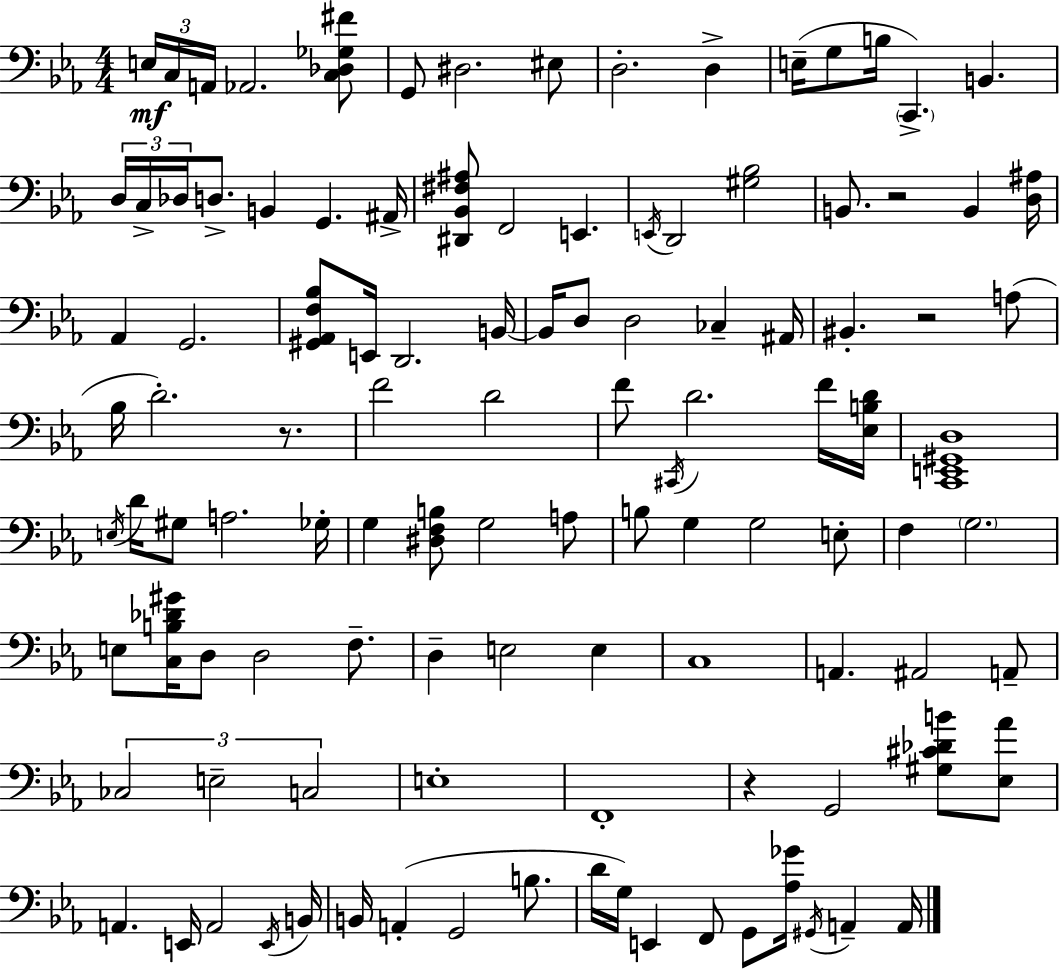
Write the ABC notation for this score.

X:1
T:
M:4/4
L:1/8
K:Cm clef=bass
(3!mf!=E,/2 C,/2 =A,,/2 _A,,6 [C,_D,_G,^F] | G,, ^D,6 ^E, | .D,6 !accent!D,2 | (!tenuto!=E,/2 G, =B,/2 !accent!C,,3) =B,,3 |
(3D,/2 !accent!C,/2 _D,/2 !accent!=D,3/2 =B,,2 G,,3 !accent!^A,,/2 | [^D,,B,,^F,^A,] =F,,4 =E,,3 | {/=E,,/2} D,,4 [^G,B,]4 | =B,,3/2 z4 =B,,2 [D,^A,]/2 |
A,,2 G,,6 | [^G,,A,,F,B,] =E,,/2 D,,6 =B,,/2- | =B,,/2 D, D,4 !tenuto!_C,2 ^A,,/2 | .^B,,3 z4 (=A, |
B,/2 .D6) z3/2 | F4 D4 | F {/^C,,/2} D6 F/2 [E,=B,D]/2 | [C,,=E,,^G,,D,]8 |
{/=E,/2} D/2 ^G, =A,6 ._G,/2 | G,2 [^D,F,=B,] G,4 =A, | =B, G,2 G,4 .=E, | F,2 G,6 |
=E, [C,=B,_D^G]/2 =D, =D,4 !tenuto!F,3/2 | !tenuto!D,2 =E,4 =E,2 | C,8 | =A,,3 ^A,,4 !tenuto!=A,, |
(3_C,4 !tenuto!=E,4 =C,4 | .=E,8 | .F,,8 | z2 G,,4 [^G,^C_D=B] [E,A] |
=A,,3 =E,,/2 =A,,4 {/=E,,/2} =B,,/2 | =B,,/2 (.=A,,2 G,,4 =B,3/2 | D/2 G,/2) =E,,2 F,, G,, [A,_G]/2 {/^G,,/2} !tenuto!=A,,2 =A,,/2 |]